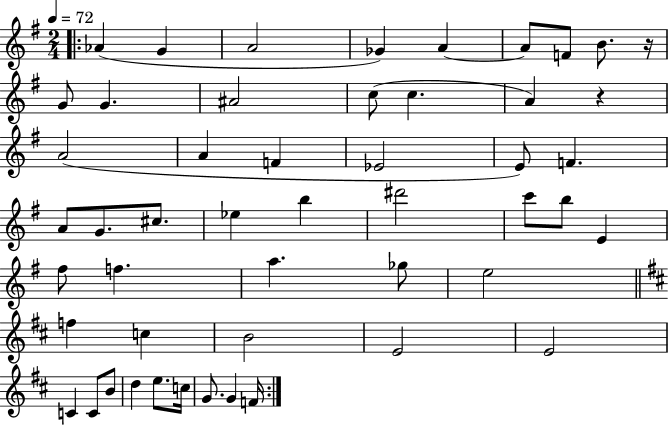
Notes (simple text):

Ab4/q G4/q A4/h Gb4/q A4/q A4/e F4/e B4/e. R/s G4/e G4/q. A#4/h C5/e C5/q. A4/q R/q A4/h A4/q F4/q Eb4/h E4/e F4/q. A4/e G4/e. C#5/e. Eb5/q B5/q D#6/h C6/e B5/e E4/q F#5/e F5/q. A5/q. Gb5/e E5/h F5/q C5/q B4/h E4/h E4/h C4/q C4/e B4/e D5/q E5/e. C5/s G4/e. G4/q F4/s